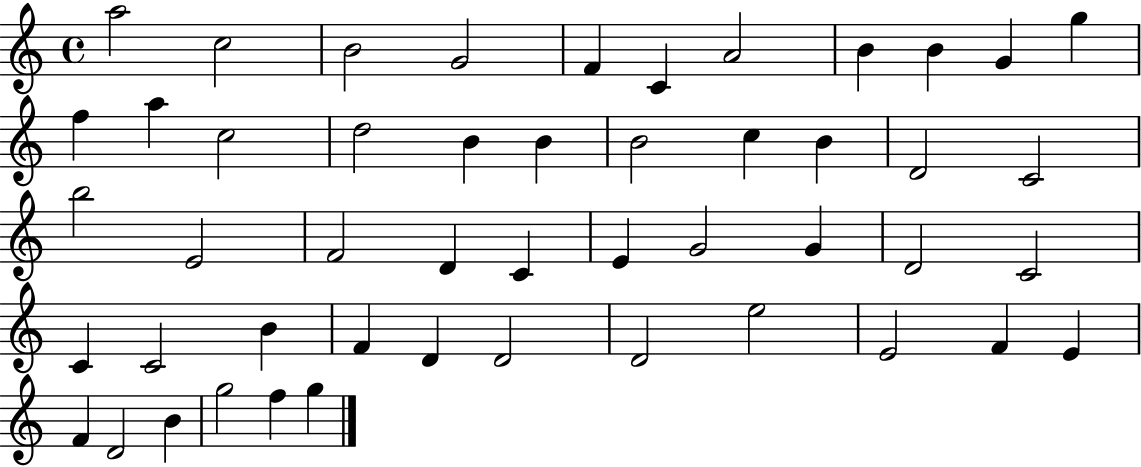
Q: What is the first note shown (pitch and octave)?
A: A5